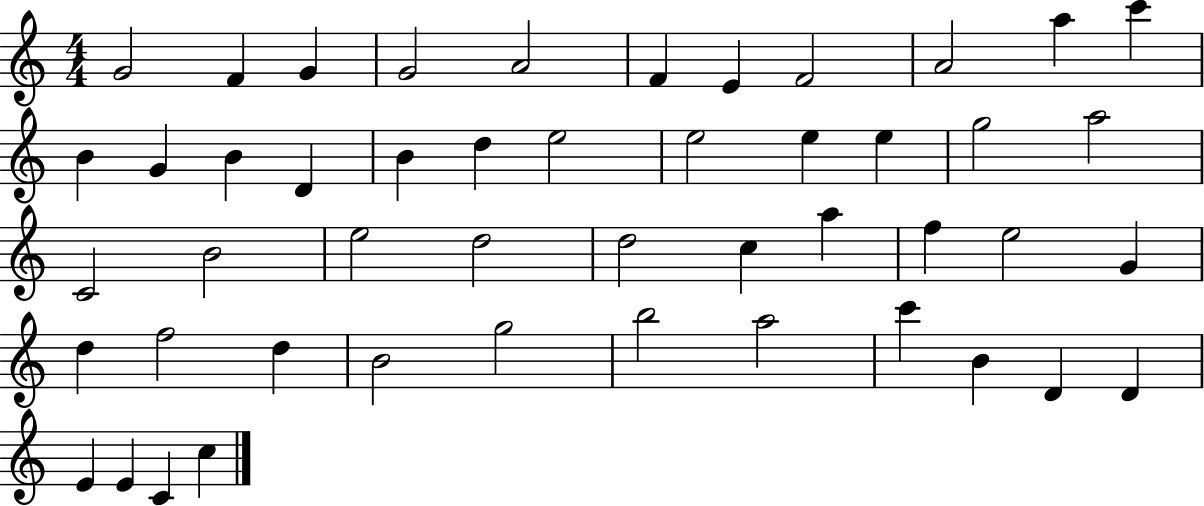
{
  \clef treble
  \numericTimeSignature
  \time 4/4
  \key c \major
  g'2 f'4 g'4 | g'2 a'2 | f'4 e'4 f'2 | a'2 a''4 c'''4 | \break b'4 g'4 b'4 d'4 | b'4 d''4 e''2 | e''2 e''4 e''4 | g''2 a''2 | \break c'2 b'2 | e''2 d''2 | d''2 c''4 a''4 | f''4 e''2 g'4 | \break d''4 f''2 d''4 | b'2 g''2 | b''2 a''2 | c'''4 b'4 d'4 d'4 | \break e'4 e'4 c'4 c''4 | \bar "|."
}